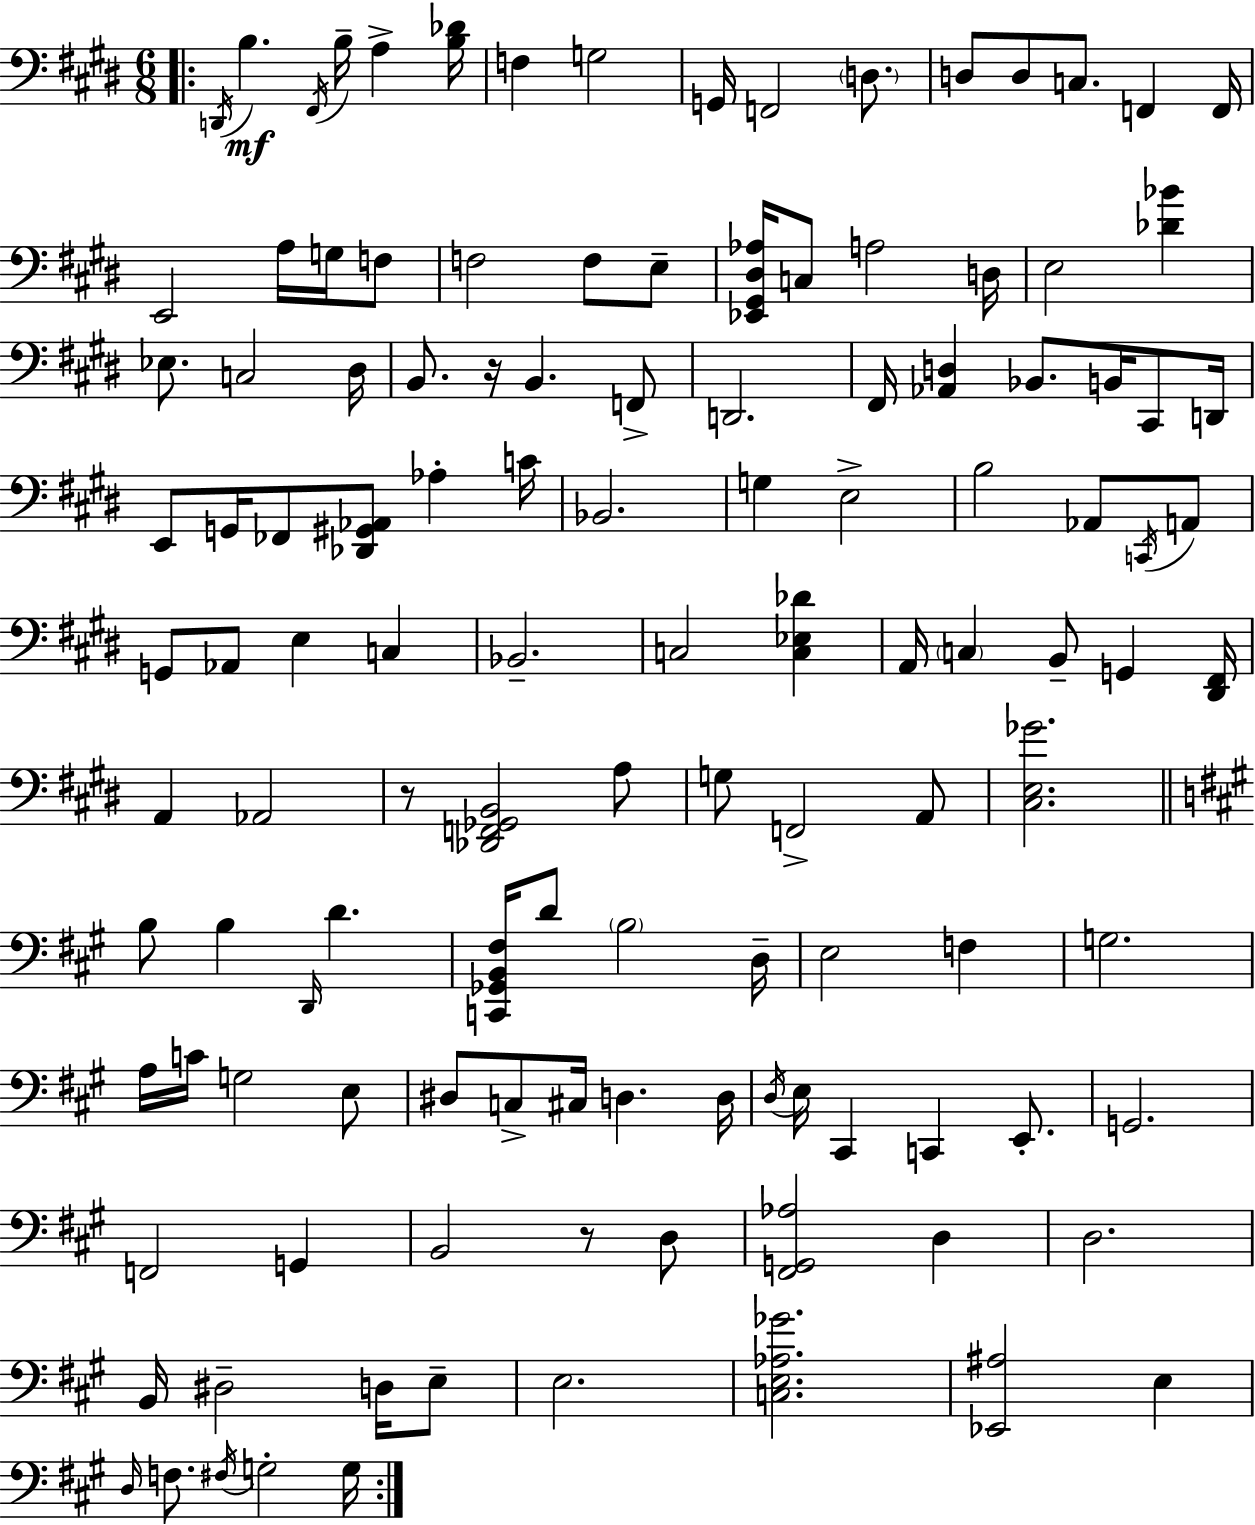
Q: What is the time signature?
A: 6/8